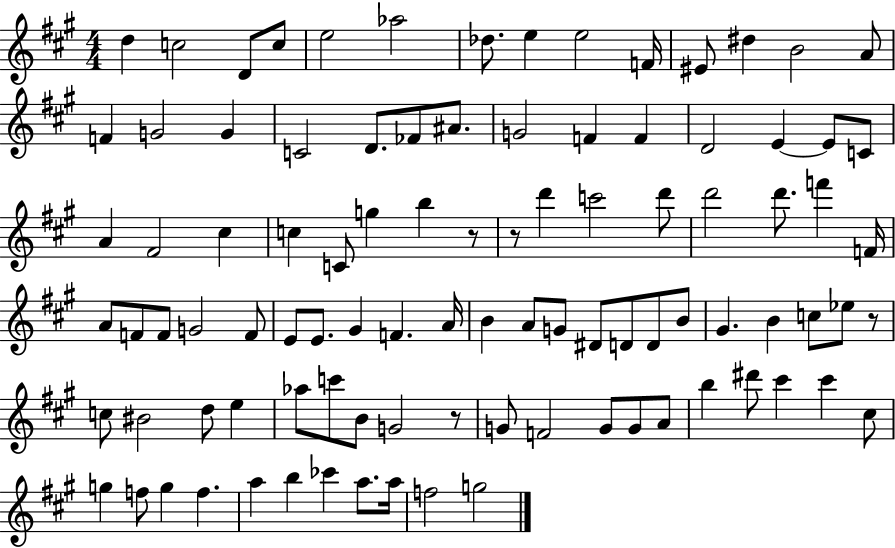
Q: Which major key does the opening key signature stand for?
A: A major